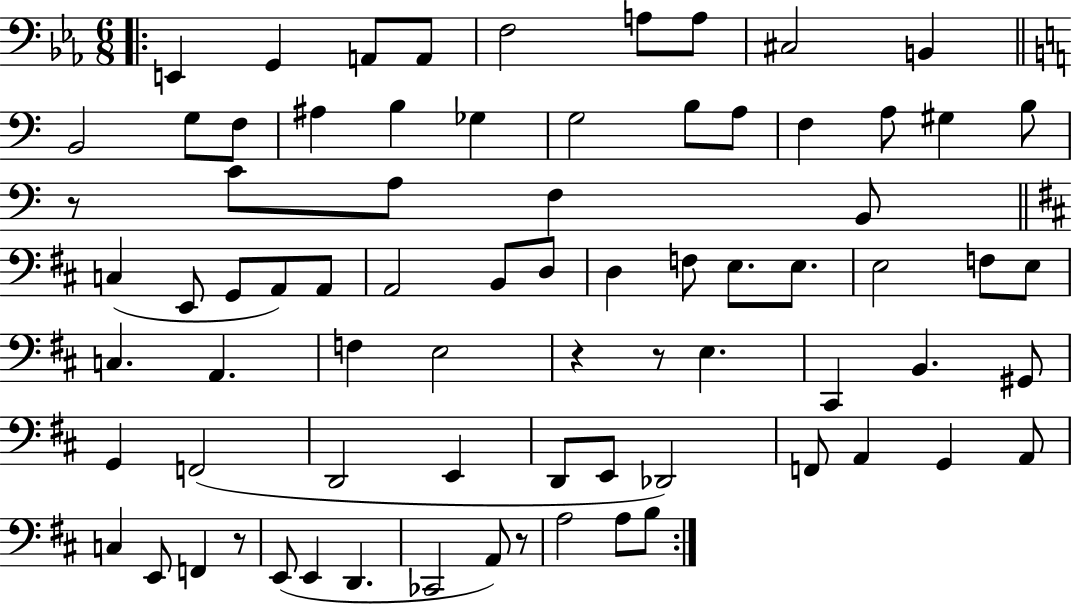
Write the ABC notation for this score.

X:1
T:
M:6/8
L:1/8
K:Eb clef=bass
|: =E,,2 G,,2 =A,, =A,, | F,4 =A, =A, | ^C,4 =B,,2 ||
K:Am clef=bass
B,,4 G, F, | ^A,2 B,2 _G,2 | G,4 B, A, | F,2 A, ^G,2 B, |
z C A, F,2 B,, ||
K:D clef=bass
(=C,2 E,, G,, A,,) A,, | A,,4 B,, D, | D,2 =F, E,3/2 E,3/2 | E,4 =F, E, |
=C,3 A,,3 | =F,2 E,4 | z2 z E,3 | C,,2 B,,3 ^G,, |
G,,2 (=F,,4 | D,,4 E,,2 | D,, E,, _D,,4) | =F,, A,,2 G,,2 A,, |
=C,2 E,, =F,,2 z | (E,, E,,2 D,,3 | _C,,4 A,,) z | A,4 A, B, :|